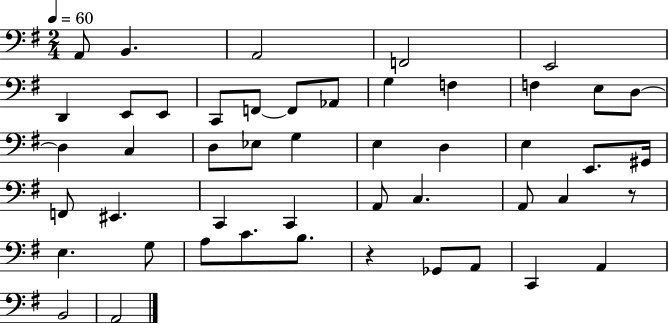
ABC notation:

X:1
T:
M:2/4
L:1/8
Q:1/4=60
K:G clef=bass
A,, B,,3 | A,,4 | =F,,4 | E,,4 |
D,,2 E,, E,, | C,, =F,,- =F,, _A,, | G,2 =F,2 | =F,2 E, D,- |
D,2 C,2 | D, _E, G,2 | E,2 D,2 | E,2 E,,3/2 ^G,,/2 |
=F,, ^E,,3 | C,,2 C,,2 | A,, C,3 | A,, C,2 z |
E,3 G, | A, C3/2 B,3/2 | z2 _G,, A,, | C,,2 A,,2 |
B,,4 | A,,4 |]